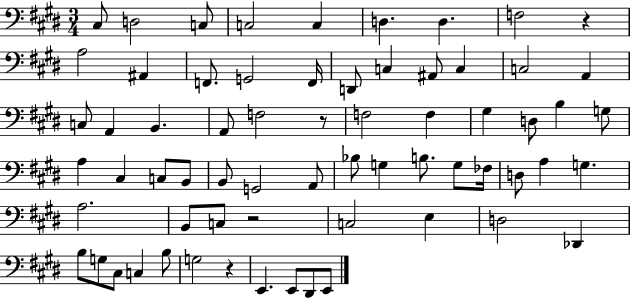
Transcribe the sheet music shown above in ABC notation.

X:1
T:
M:3/4
L:1/8
K:E clef=bass
C, =D,4 =C, | =C,4 =C,2 | =D,3 =D,3 | =F,4 z2 |
A,4 ^A,,2 | =F,,3/2 =G,,4 =F,,/2 | =D,, =C,2 ^A,, =C,2 | =C,4 A,,2 |
=C, A,,2 B,,3 | A,, =F,4 z | =F,4 =F,2 | G,2 =D, B,2 =G, |
A,2 C,2 =C, B,, | B,, =G,,4 A,, | _B, =G,2 =B,3/2 =G, _F,/2 | =D, A,2 =G,3 |
A,6 | B,, =C, z4 | =C,4 E,2 | =D,4 _D,,2 |
B, =G, C, =C,2 B, | =G,4 z2 | E,,3 E,, D,, E,, |]